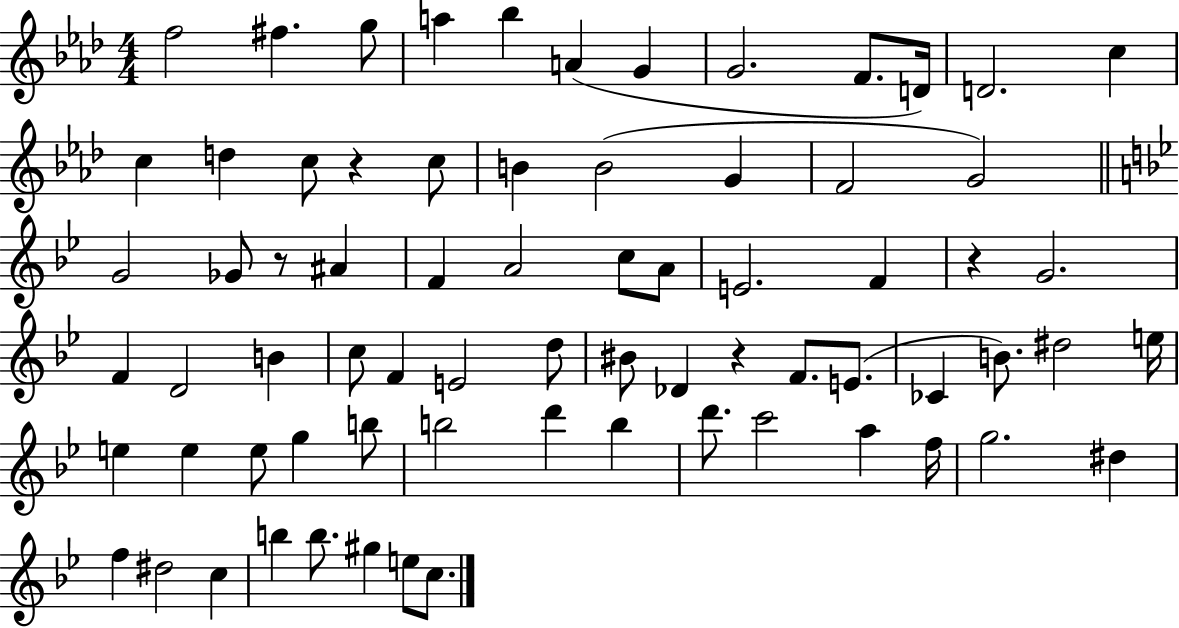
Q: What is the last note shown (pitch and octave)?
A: C5